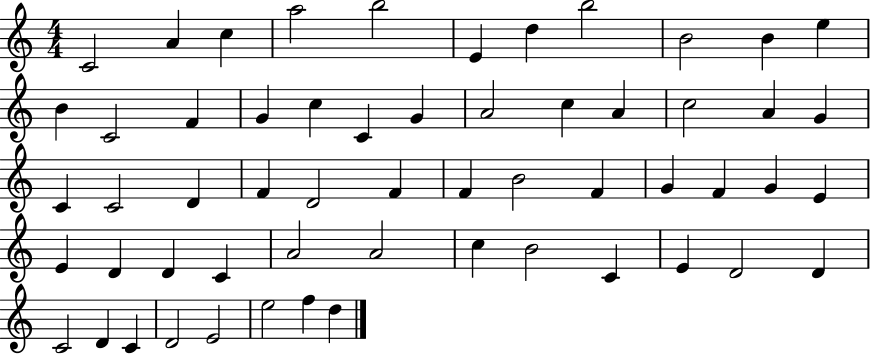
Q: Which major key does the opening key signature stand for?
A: C major